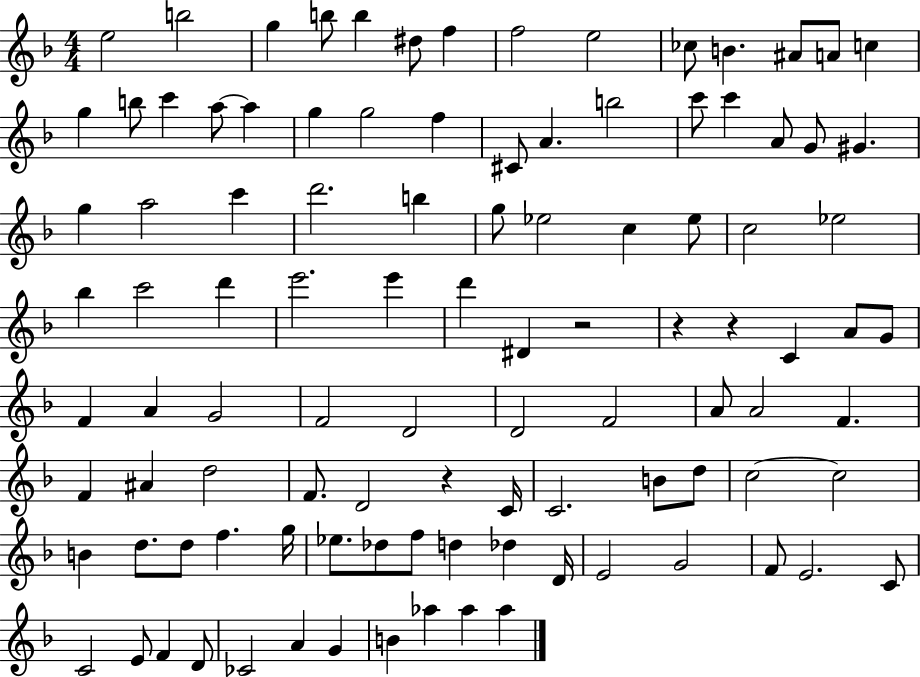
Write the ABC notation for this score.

X:1
T:
M:4/4
L:1/8
K:F
e4 =b4 | g2 =b =b2 ^d f2 | f4 e4 | _c =B3 ^A =A =c2 |
g2 =b c'2 a- a2 | g2 g4 f2 | ^C A3 =b4 | c' c'2 A G ^G3 |
g2 a4 c'2 | d'6 =b2 | g _e4 c2 _e | c4 _e4 |
b2 c'4 d'2 | e'6 e'2 | d'2 ^D2 z4 | z2 z2 C2 A G |
F2 A2 G4 | F4 D4 | D4 F4 | A A4 F3 |
F2 ^A2 d4 | F3/2 D4 z2 C/2 | C6 =B d | c4- c4 |
=B2 d3/2 d f3 g/2 | _e3/2 _d f =d2 _d2 =D/2 | E4 G4 | F E6 C |
C4 E F2 D | _C4 A2 G2 | =B2 _a2 _a2 _a2 |]